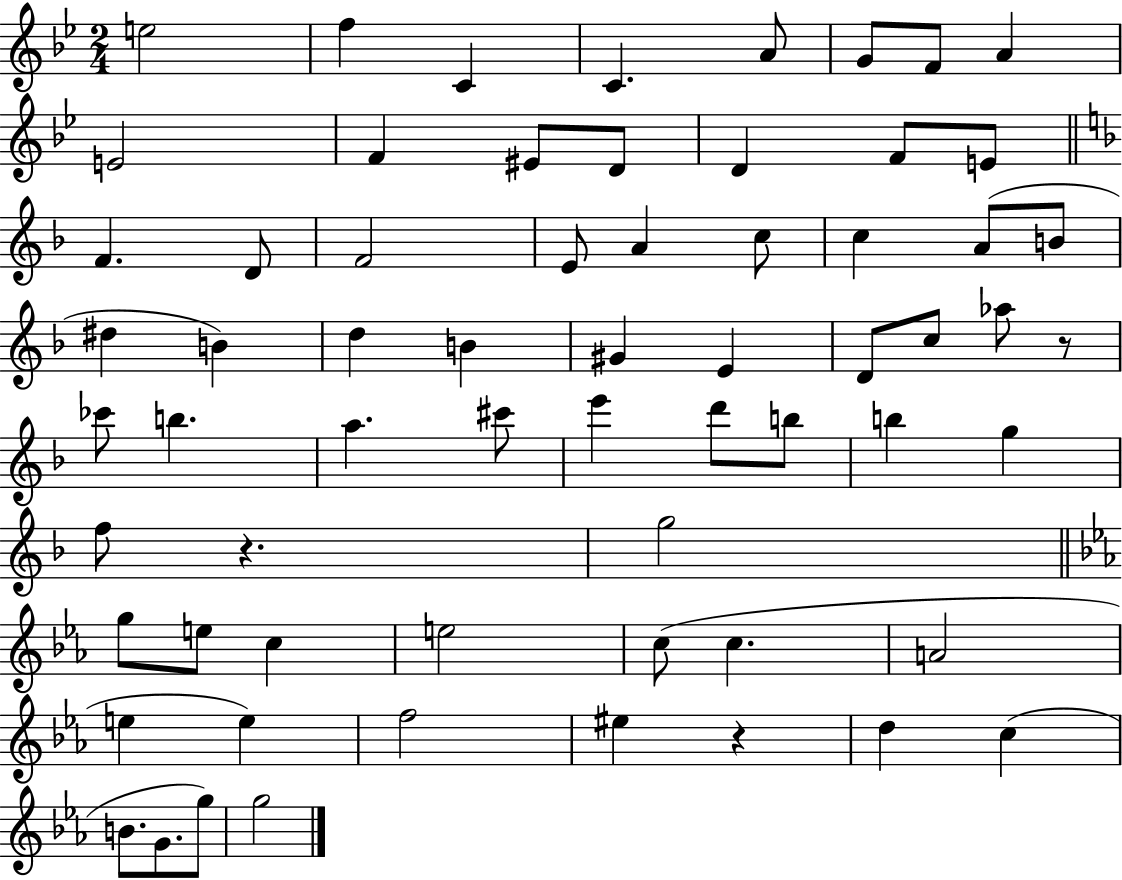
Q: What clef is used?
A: treble